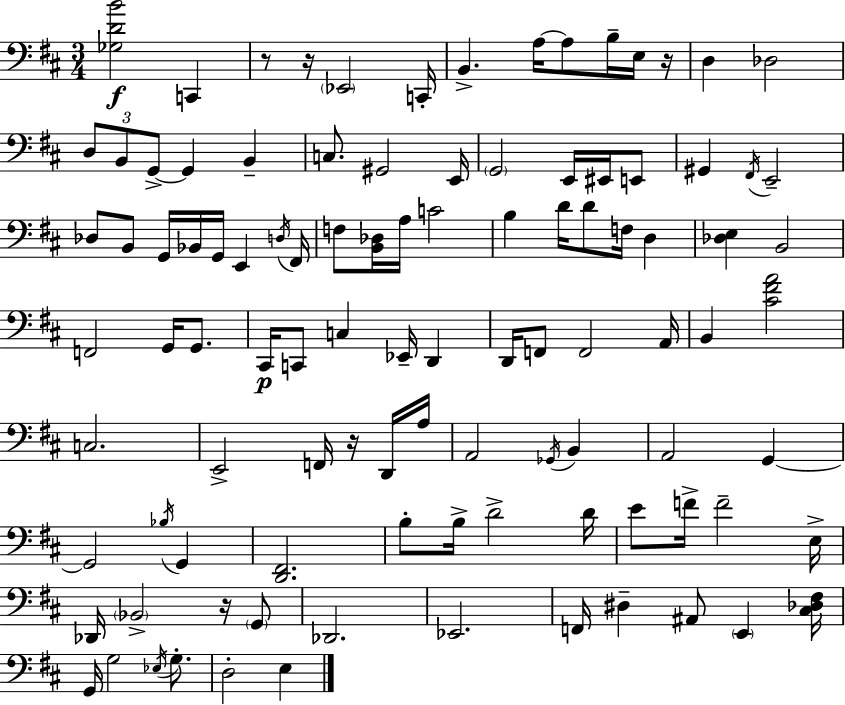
{
  \clef bass
  \numericTimeSignature
  \time 3/4
  \key d \major
  <ges d' b'>2\f c,4 | r8 r16 \parenthesize ees,2 c,16-. | b,4.-> a16~ a8 b16-- e16 r16 | d4 des2 | \break \tuplet 3/2 { d8 b,8 g,8->~ } g,4 b,4-- | c8. gis,2 e,16 | \parenthesize g,2 e,16 eis,16 e,8 | gis,4 \acciaccatura { fis,16 } e,2-- | \break des8 b,8 g,16 bes,16 g,16 e,4 \acciaccatura { d16 } fis,16 | f8 <b, des>16 a16 c'2 | b4 d'16 d'8 f16 d4 | <des e>4 b,2 | \break f,2 g,16 g,8. | cis,16\p c,8 c4 ees,16-- d,4 | d,16 f,8 f,2 a,16 | b,4 <cis' fis' a'>2 | \break c2. | e,2-> f,16 r16 d,16 a16 | a,2 \acciaccatura { ges,16 } b,4 | a,2 g,4~ | \break g,2 \acciaccatura { bes16 } g,4 | <d, fis,>2. | b8-. b16-> d'2-> d'16 | e'8 f'16-> f'2-- e16-> | \break des,16 \parenthesize bes,2-> r16 \parenthesize g,8 | des,2. | ees,2. | f,16 dis4-- ais,8 \parenthesize e,4 <cis des fis>16 | \break g,16 g2 \acciaccatura { ees16 } g8.-. | d2-. e4 | \bar "|."
}